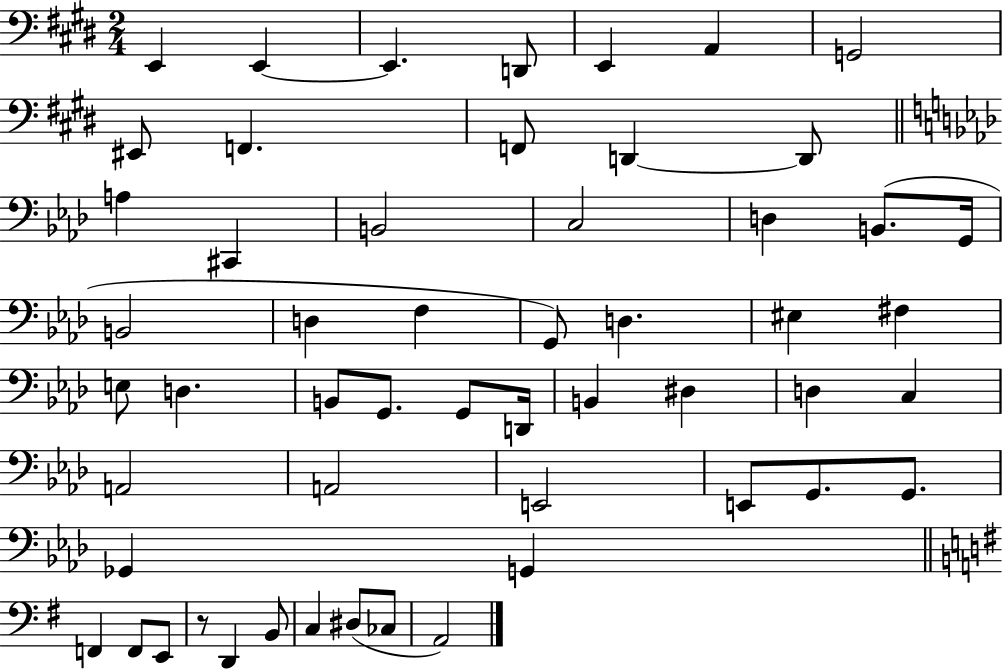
E2/q E2/q E2/q. D2/e E2/q A2/q G2/h E#2/e F2/q. F2/e D2/q D2/e A3/q C#2/q B2/h C3/h D3/q B2/e. G2/s B2/h D3/q F3/q G2/e D3/q. E#3/q F#3/q E3/e D3/q. B2/e G2/e. G2/e D2/s B2/q D#3/q D3/q C3/q A2/h A2/h E2/h E2/e G2/e. G2/e. Gb2/q G2/q F2/q F2/e E2/e R/e D2/q B2/e C3/q D#3/e Cb3/e A2/h